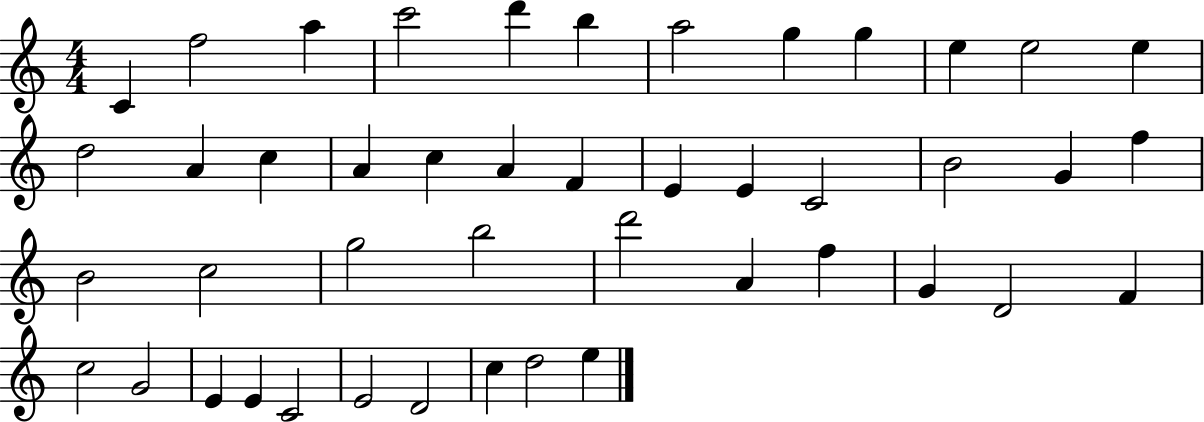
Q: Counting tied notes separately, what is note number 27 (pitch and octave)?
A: C5